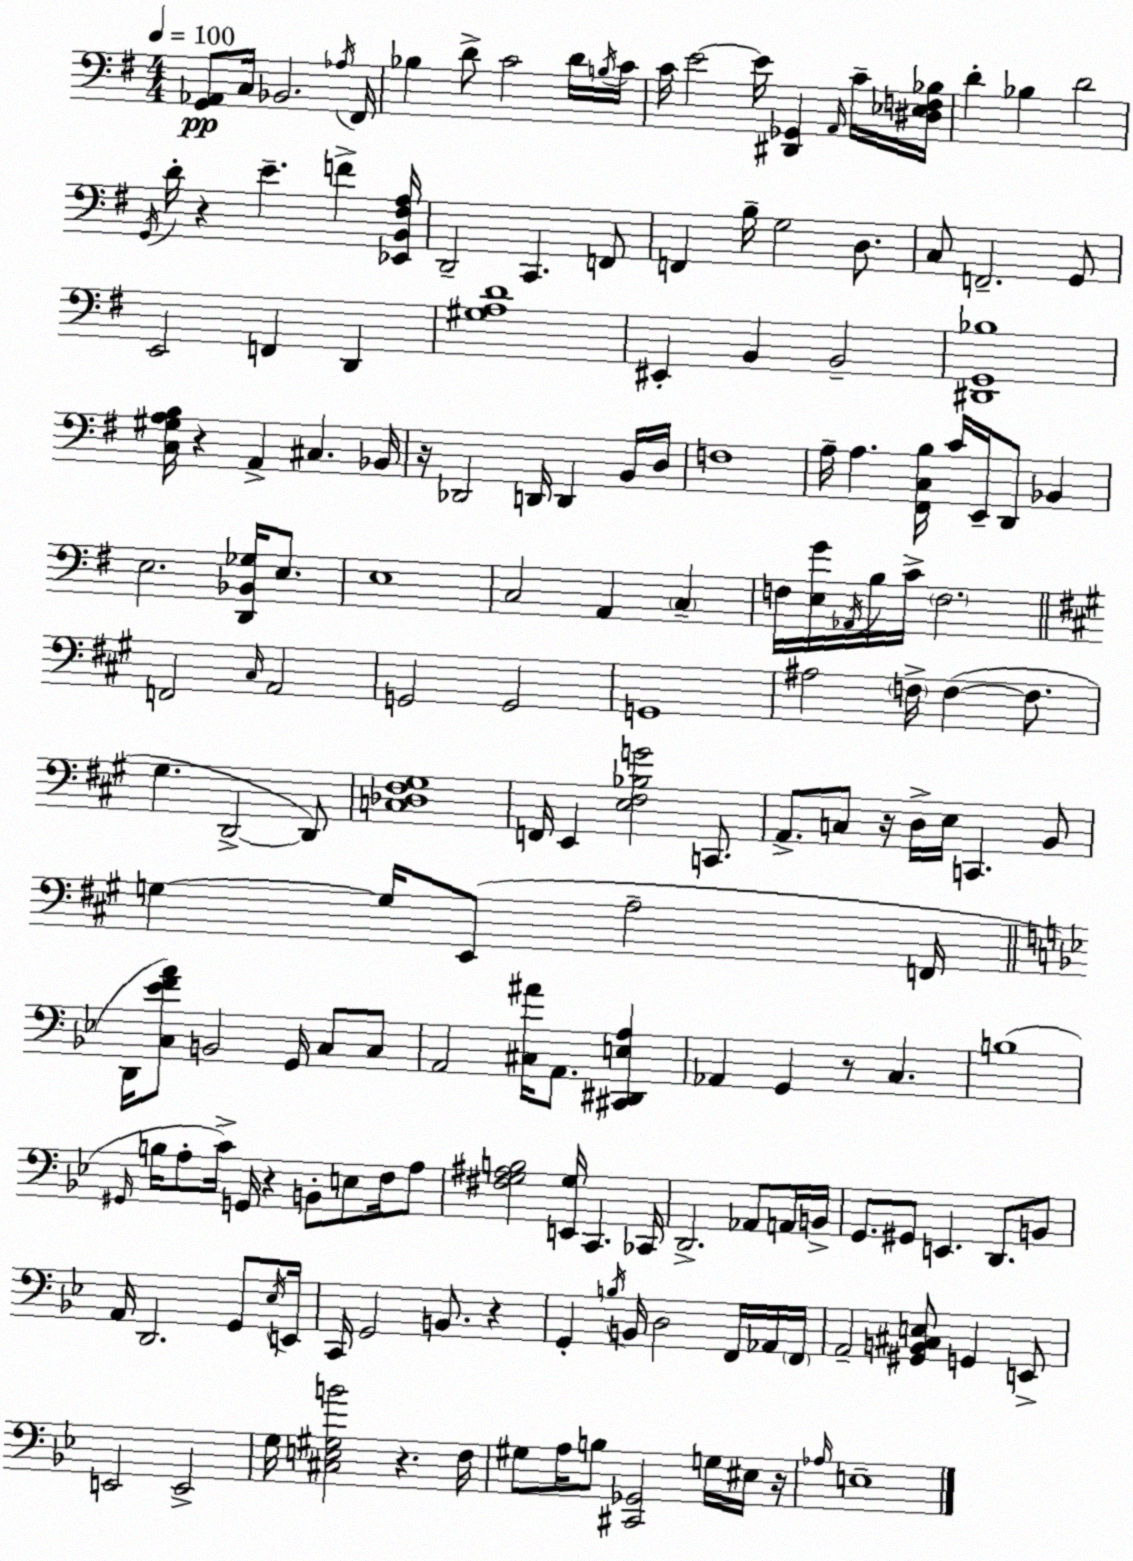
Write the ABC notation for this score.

X:1
T:
M:4/4
L:1/8
Q:1/4=100
K:Em clef=bass
!pp![G,,_A,,] C,/2 _B,,6 {/_A,/2} F,,/2 | _B,2 !accent!D C4 D/2 {/=B,/2} C/2 | C/2 E4- E/2 [^D,,_G,,]2 {A,,/2} !tenuto!C/2 [^D,_E,=F,_B,]/2 | .D2 _B,2 D4 |
{/G,,/2} .D/2 z2 !tenuto!E3 !accent!=F2 [_E,,B,,^F,A,]/2 | !tenuto!D,,4 C,,3 =F,, | =F,,2 !tenuto!B,/2 G,4 D,3/2 | C, !tenuto!=F,,6 G,, |
E,,4 =F,,2 D,,2 | [^G,A,D]8 | .^E,,2 B,,2 !tenuto!B,,4 | [^D,,G,,_B,]8 |
[C,^G,A,B,]/2 z2 !accent!A,,2 ^C,3 _B,,/2 | z/2 _D,,4 =D,,/2 =D,,2 B,,/2 =D,/2 | =F,8 | !tenuto!A,/2 A,3 [F,,C,B,]/2 C/2 !tenuto!E,,/2 D,, _B,,2 |
E,6 [D,,_B,,_G,]/2 E,3/2 | E,8 | C,4 A,,2 !tenuto!C,2 | =F,/2 [E,G]/2 {/_A,,/2} B,/2 !accent!C/2 =F,6 ||
K:A clef=bass
=F,,4 {C,/2} A,,4 | =G,,4 =G,,4 | =G,,8 | ^A,4 !accent!=F,/2 (=F,2- =F,3/2 |
G,3 !accent!D,,4- D,,) | [=C,_D,F,G,]8 | =F,,/2 E,,2 [E,^F,_B,=G]4 =C,,3/2 | !accent!A,,3/2 =C, z/2 !accent!D,/2 E,/2 =C,,3 B,, |
=G,2- =G,/2 (E,, !tenuto!A,4 =F,,/2 ||
K:Gm clef=bass
D,,/2 [C,EFA]) =B,,4 G,,/2 C, C, | A,,4 [^C,^A]/2 =A,,3/2 [^C,,^D,,=E,=A,]2 | _A,,2 G,,2 z C,3 | (=B,8 |
{^G,,/2} =B,/2 .A, !accent!C/2) =G,,/2 z2 .=B,, =E, F,/2 A, | [^F,G,^A,=B,]4 [=E,,G,]/2 C,,3 _C,,/2 | !accent!D,,6 _A,, =A,,/2 !accent!=B,,/2 | G,,3/2 ^G,, =E,,3 D,,3/2 =B,, |
A,,/2 D,,6 G,, {/E,/2} =E,,/2 | C,,/2 G,,4 =B,,3/2 z2 | .G,,2 {/=B,/2} =B,,/2 D,4 F,,/2 _A,,/2 F,,/2 | !tenuto!A,,4 [^G,,=B,,^C,=E,] =G,,2 !accent!=E,, |
=E,,4 !accent!=E,,4 | G,/2 [^C,=E,^G,=B]4 z3 F,/2 | ^G, A,/2 =B, [^C,,_G,,]4 =G,/2 ^E,/2 z/2 | {_A,/2} !tenuto!=E,8 |]